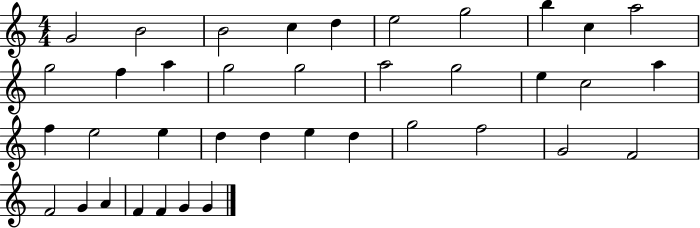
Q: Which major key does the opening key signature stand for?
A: C major